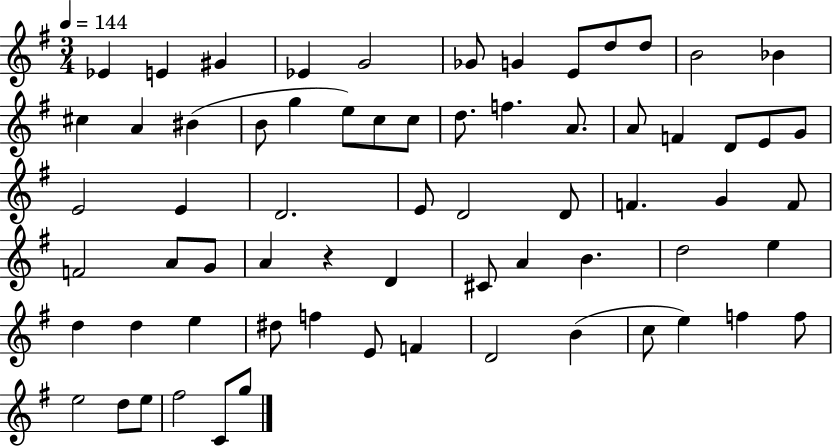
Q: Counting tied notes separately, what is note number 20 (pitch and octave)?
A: C5